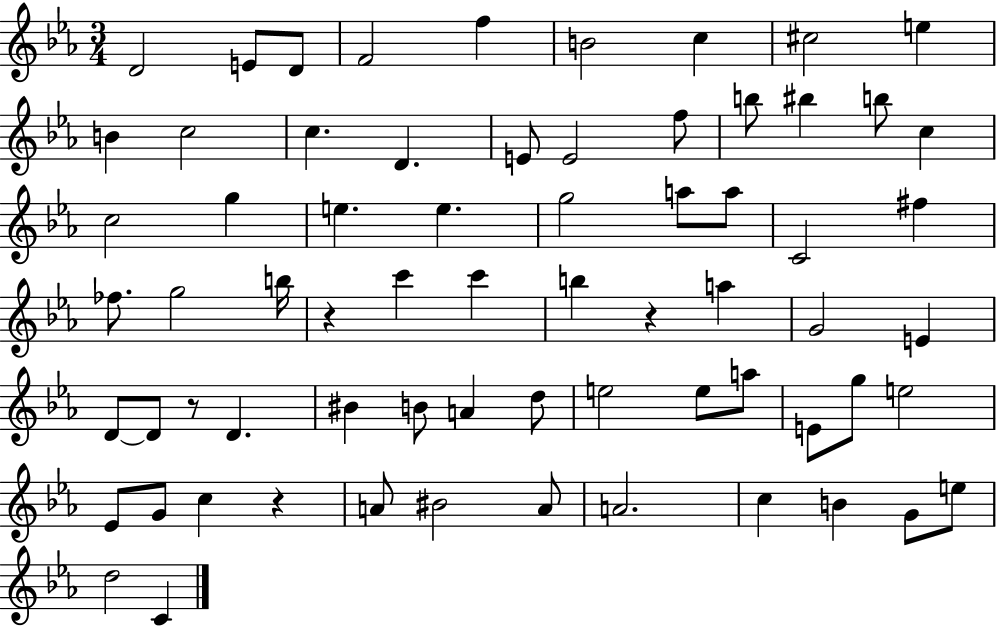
{
  \clef treble
  \numericTimeSignature
  \time 3/4
  \key ees \major
  d'2 e'8 d'8 | f'2 f''4 | b'2 c''4 | cis''2 e''4 | \break b'4 c''2 | c''4. d'4. | e'8 e'2 f''8 | b''8 bis''4 b''8 c''4 | \break c''2 g''4 | e''4. e''4. | g''2 a''8 a''8 | c'2 fis''4 | \break fes''8. g''2 b''16 | r4 c'''4 c'''4 | b''4 r4 a''4 | g'2 e'4 | \break d'8~ d'8 r8 d'4. | bis'4 b'8 a'4 d''8 | e''2 e''8 a''8 | e'8 g''8 e''2 | \break ees'8 g'8 c''4 r4 | a'8 bis'2 a'8 | a'2. | c''4 b'4 g'8 e''8 | \break d''2 c'4 | \bar "|."
}